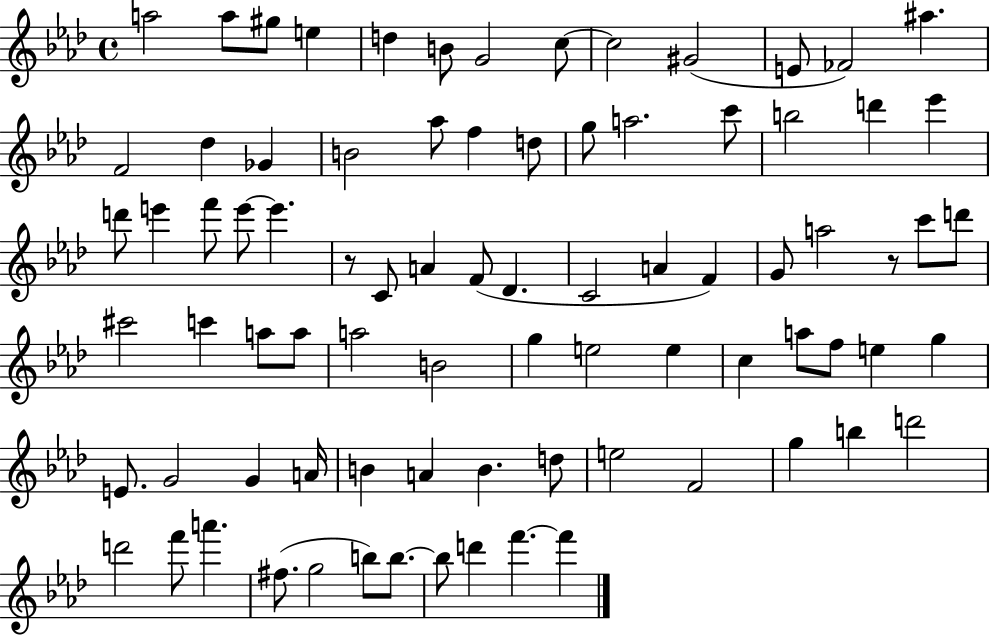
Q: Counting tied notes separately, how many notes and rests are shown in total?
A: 82